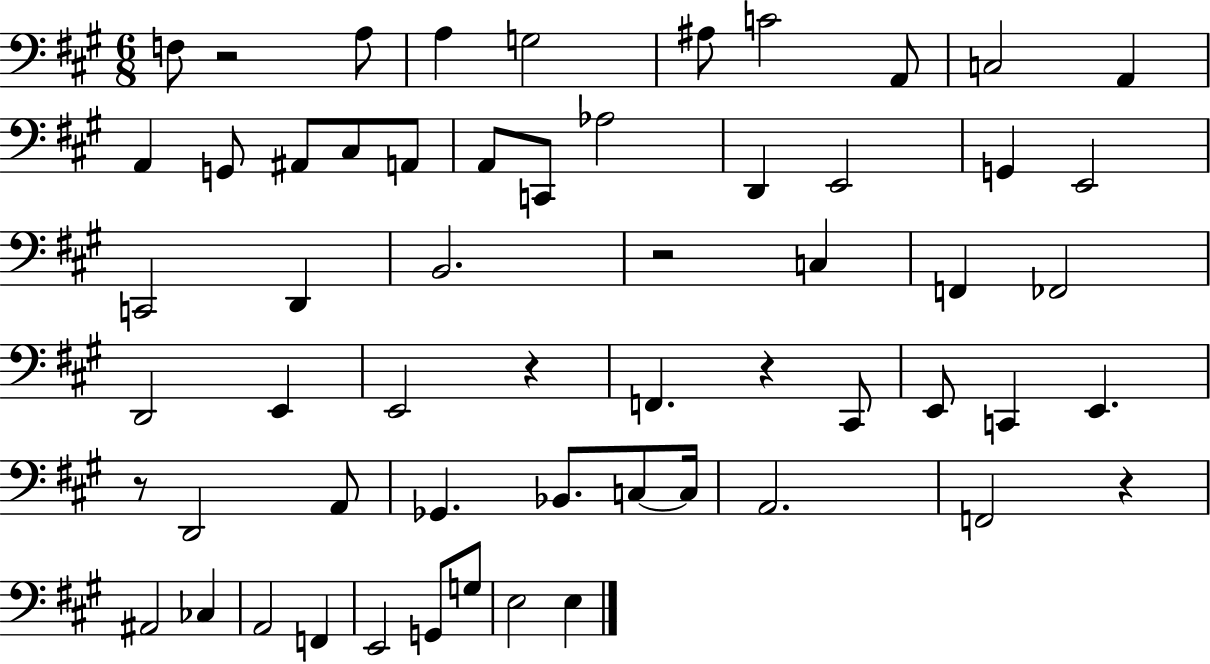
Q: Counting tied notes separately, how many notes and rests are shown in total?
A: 58